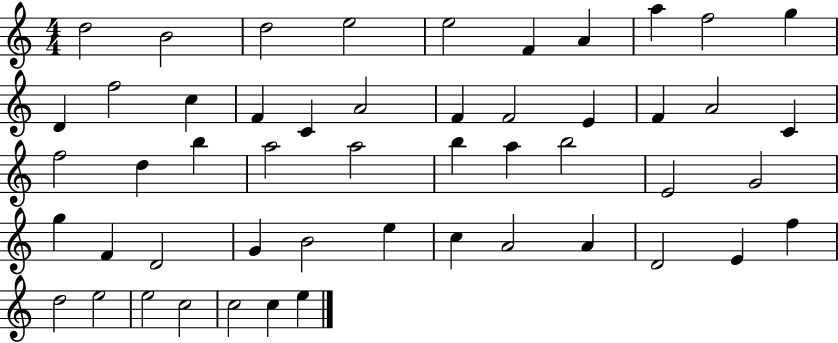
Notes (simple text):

D5/h B4/h D5/h E5/h E5/h F4/q A4/q A5/q F5/h G5/q D4/q F5/h C5/q F4/q C4/q A4/h F4/q F4/h E4/q F4/q A4/h C4/q F5/h D5/q B5/q A5/h A5/h B5/q A5/q B5/h E4/h G4/h G5/q F4/q D4/h G4/q B4/h E5/q C5/q A4/h A4/q D4/h E4/q F5/q D5/h E5/h E5/h C5/h C5/h C5/q E5/q